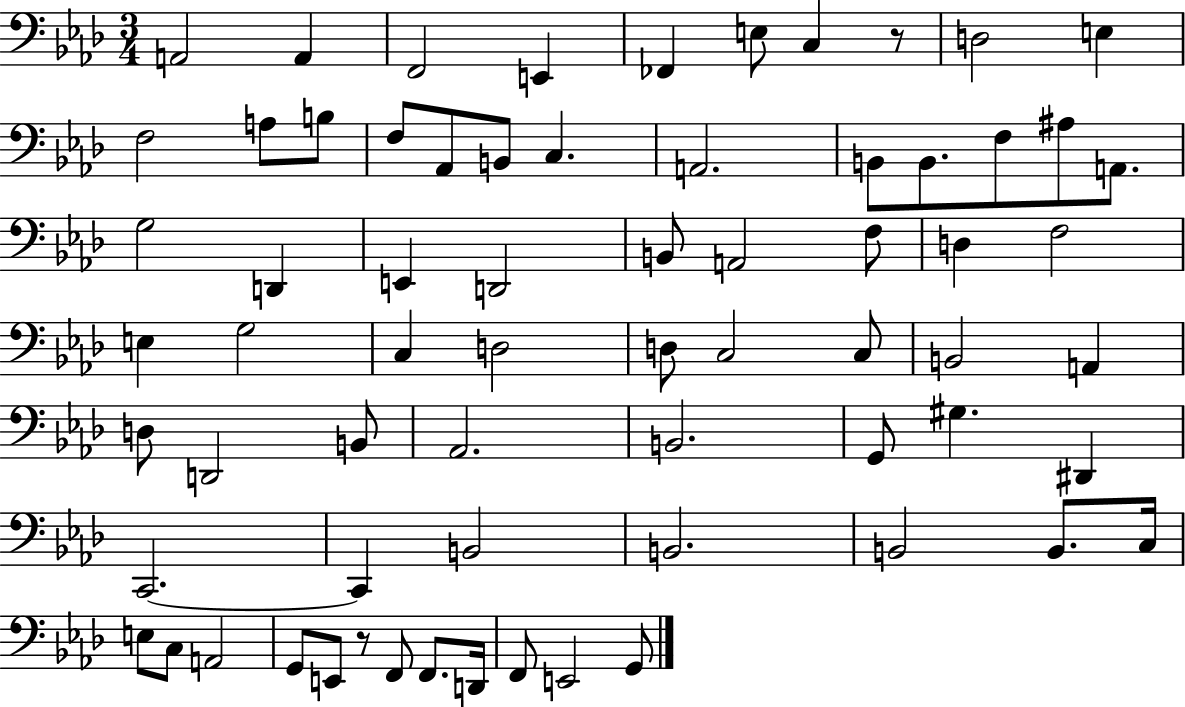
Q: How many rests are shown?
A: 2